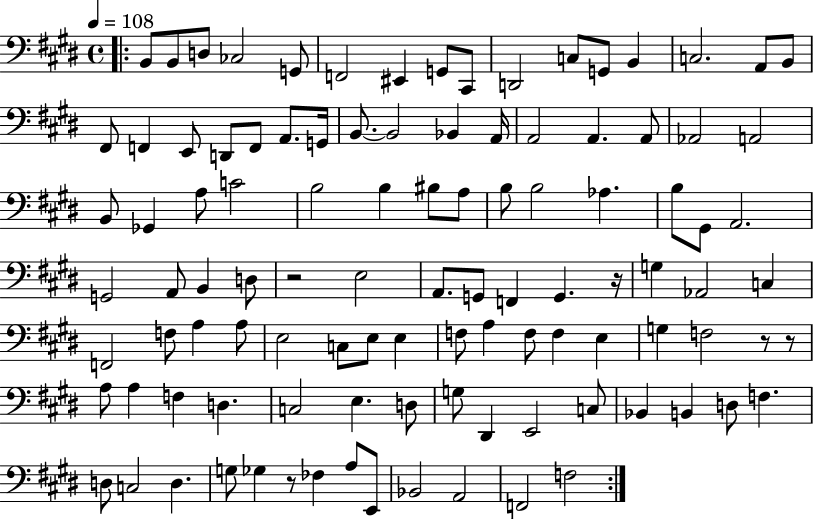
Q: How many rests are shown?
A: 5